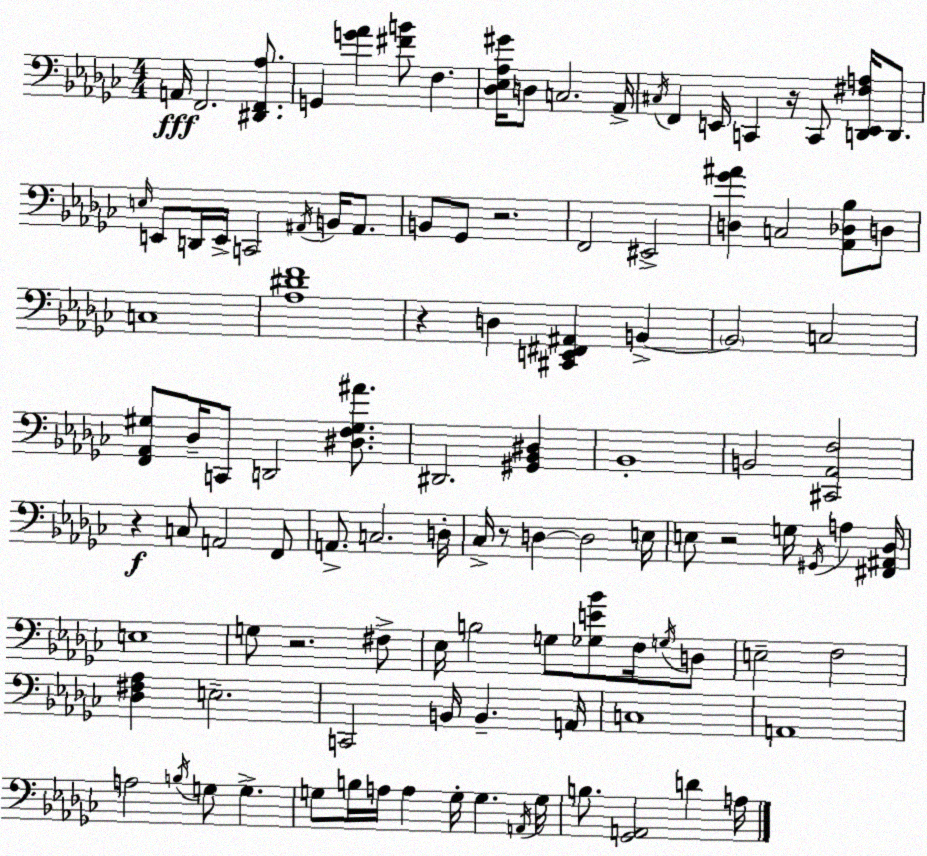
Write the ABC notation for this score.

X:1
T:
M:4/4
L:1/8
K:Ebm clef=bass
!fff!=A,,/2 F,,6 [^D,,F,,_A,]3/2 | =G,,2 [=GA]2 [^F=B] =F,3 | [D,E,A,^G]/2 =D, =C,6 !accent!A,,/2 | {/^C,/2} F,,2 =E,,/2 =C,,2 z/2 =C,, [=D,,=E,,^F,=A,]/2 =D,,3/2 |
{=E,/2} =E,, =D,,/2 !accent!=E,,/2 =C,,4 {/^A,,/2} =B,,/2 ^A,,3/2 | =B,, G,, z6 | F,,4 !accent!^E,,4 | [=D,G^A]2 =C,4 [_A,,_D,B,] =D, |
=C,8 | [A,^DF]8 | z2 =D,2 [^C,,=E,,^F,,^A,,]2 !accent!=B,,2- | =B,,4 =C,4 |
[F,,A,,^G,] !tenuto!D,/2 =C,, =D,,4 [^D,F,^G,^A]3/2 | ^D,,6 [^G,,B,,^D,]2 | .B,,8 | =B,,4 [^C,,A,,F,]4 |
!f!z2 =C, =A,,4 F,, | !accent!=A,,3/2 =C,6 .=D,/2 | !accent!C,/2 z =D,2- =D,4 =E,/2 | =E, z4 =G,/2 {/^G,,/2} =A,2 [^F,,^A,,D,]/2 |
=E,8 | =G, z6 !accent!^F, | E,/2 =B,4 =G, [_G,=E_B] F,/2 {/=G,/2} =D, | !tenuto!=E,4 F,4 |
[D,^F,A,]2 !tenuto!=E,6 | =C,,4 =B,,/2 !tenuto!=B,,3 =A,,/2 | =C,8 | =A,,8 |
=A,4 {/=B,/2} =G, !accent!=G,3 | =G, =B,/2 =A,/2 =A,2 .=G,/2 =G,3 {/=A,,/2} =G,/2 | =B,3/2 [G,,=A,,]4 =D2 =A,/2 |]